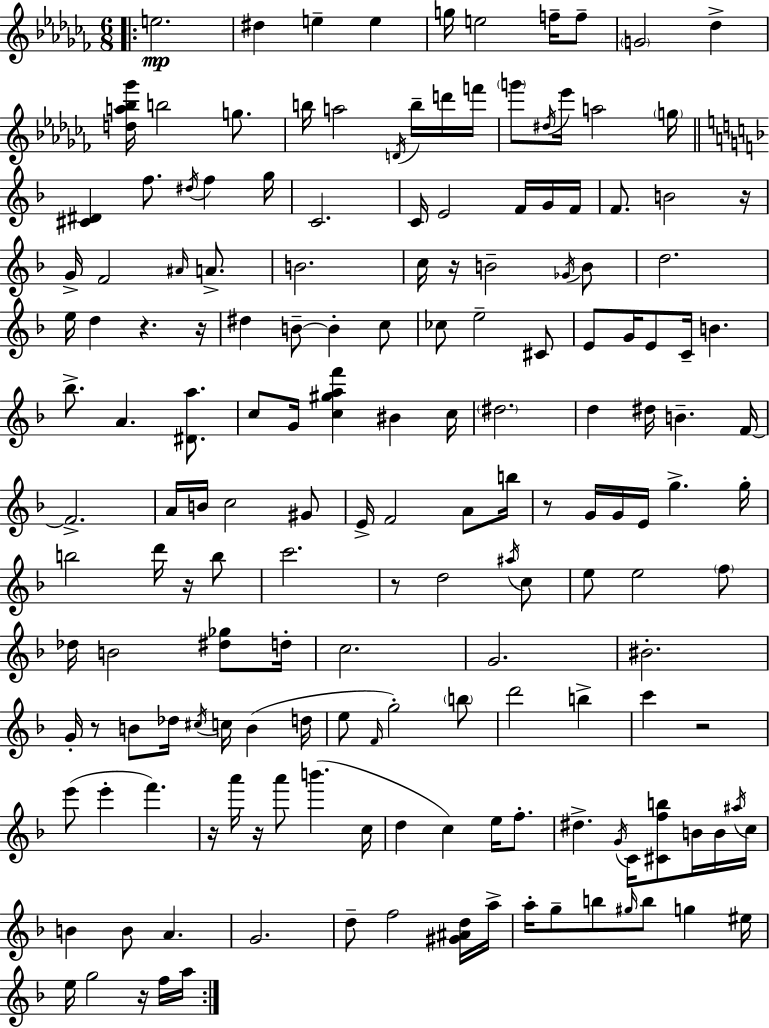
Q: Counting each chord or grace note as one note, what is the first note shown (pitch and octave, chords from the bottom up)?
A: E5